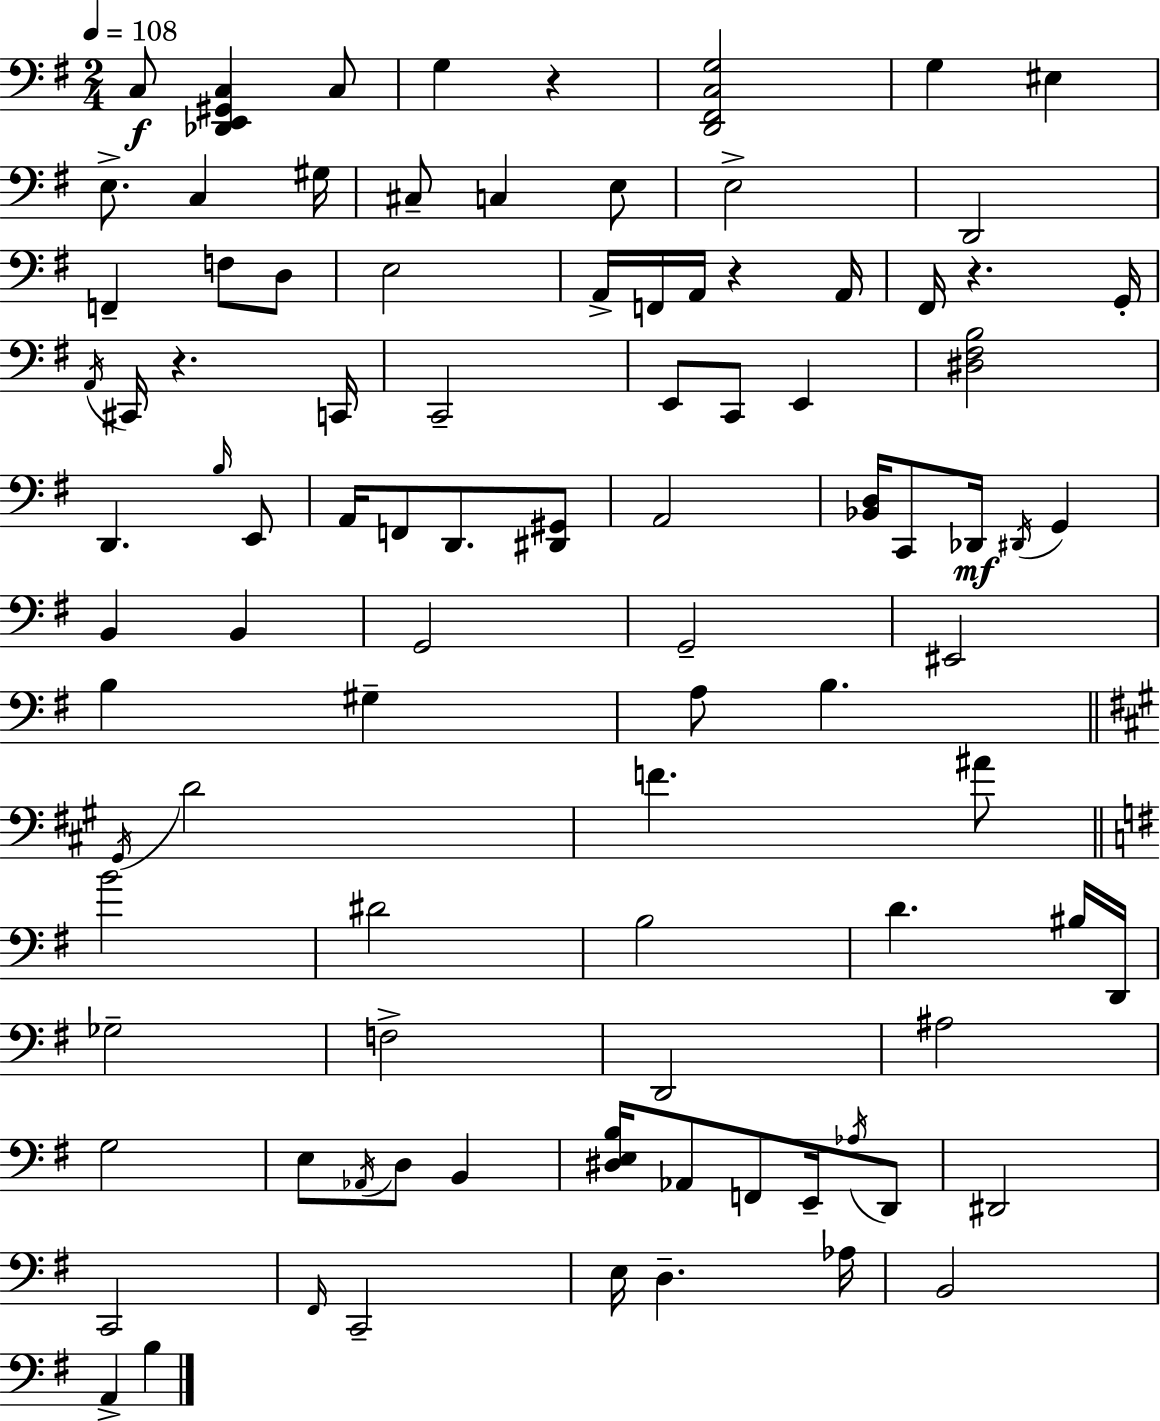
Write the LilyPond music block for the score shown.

{
  \clef bass
  \numericTimeSignature
  \time 2/4
  \key g \major
  \tempo 4 = 108
  c8\f <des, e, gis, c>4 c8 | g4 r4 | <d, fis, c g>2 | g4 eis4 | \break e8.-> c4 gis16 | cis8-- c4 e8 | e2-> | d,2 | \break f,4-- f8 d8 | e2 | a,16-> f,16 a,16 r4 a,16 | fis,16 r4. g,16-. | \break \acciaccatura { a,16 } cis,16 r4. c,16 | c,2-- | e,8 c,8 e,4 | <dis fis b>2 | \break d,4. \grace { b16 } e,8 | a,16 f,8 d,8. <dis, gis,>8 | a,2 | <bes, d>16 c,8 des,16\mf \acciaccatura { dis,16 } g,4 | \break b,4 b,4 | g,2 | g,2-- | eis,2 | \break b4 gis4-- | a8 b4. | \bar "||" \break \key a \major \acciaccatura { gis,16 } d'2 | f'4. ais'8 | \bar "||" \break \key g \major b'2 | dis'2 | b2 | d'4. bis16 d,16 | \break ges2-- | f2-> | d,2 | ais2 | \break g2 | e8 \acciaccatura { aes,16 } d8 b,4 | <dis e b>16 aes,8 f,8 e,16-- \acciaccatura { aes16 } d,8 | dis,2 | \break c,2 | \grace { fis,16 } c,2-- | e16 d4.-- aes16 | b,2 | \break a,4-> b4 | \bar "|."
}